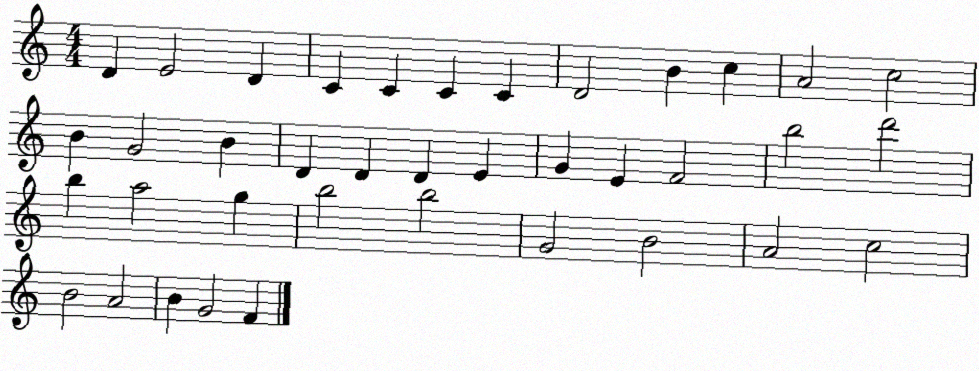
X:1
T:
M:4/4
L:1/8
K:C
D2 E4 D2 | C2 C2 C2 C2 | D4 B2 c2 | A4 c4 |
B2 G4 B2 | D2 D2 D2 E2 | G2 E2 F4 | b4 d'4 |
b2 a4 g2 | b4 b4 | G4 B4 | A4 c4 |
B4 A4 | B2 G4 F2 |]